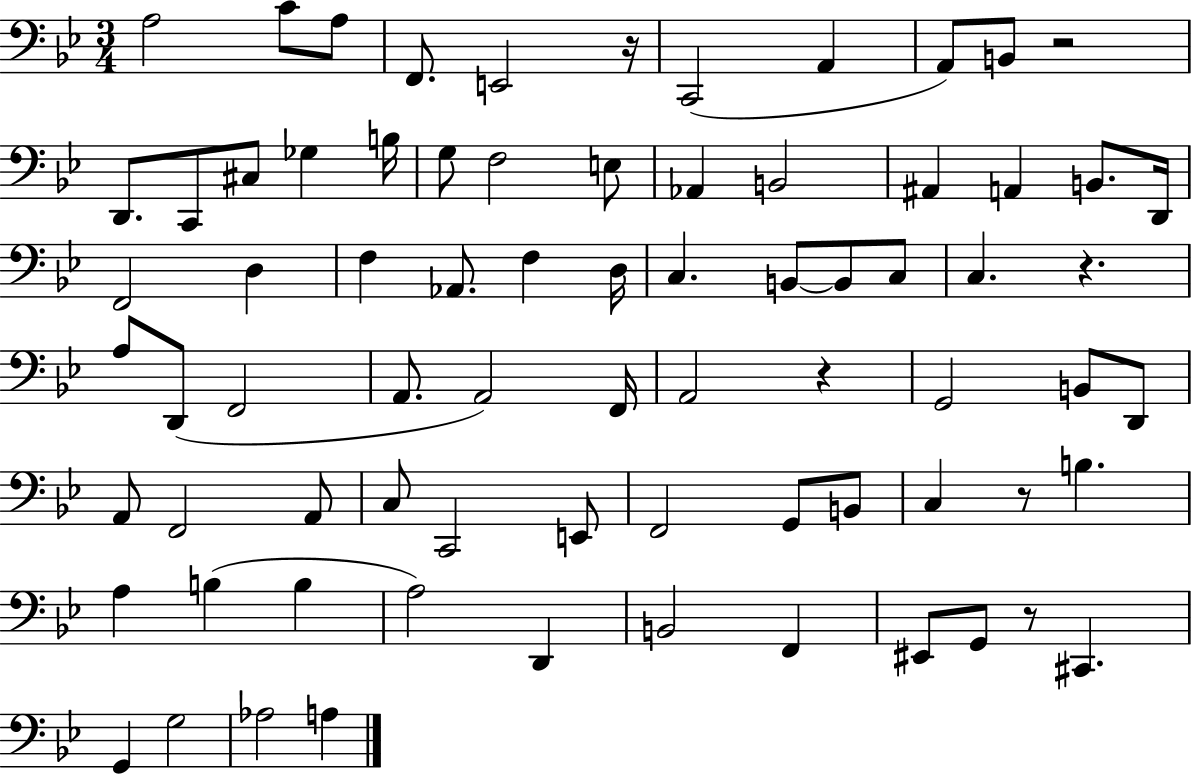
A3/h C4/e A3/e F2/e. E2/h R/s C2/h A2/q A2/e B2/e R/h D2/e. C2/e C#3/e Gb3/q B3/s G3/e F3/h E3/e Ab2/q B2/h A#2/q A2/q B2/e. D2/s F2/h D3/q F3/q Ab2/e. F3/q D3/s C3/q. B2/e B2/e C3/e C3/q. R/q. A3/e D2/e F2/h A2/e. A2/h F2/s A2/h R/q G2/h B2/e D2/e A2/e F2/h A2/e C3/e C2/h E2/e F2/h G2/e B2/e C3/q R/e B3/q. A3/q B3/q B3/q A3/h D2/q B2/h F2/q E#2/e G2/e R/e C#2/q. G2/q G3/h Ab3/h A3/q